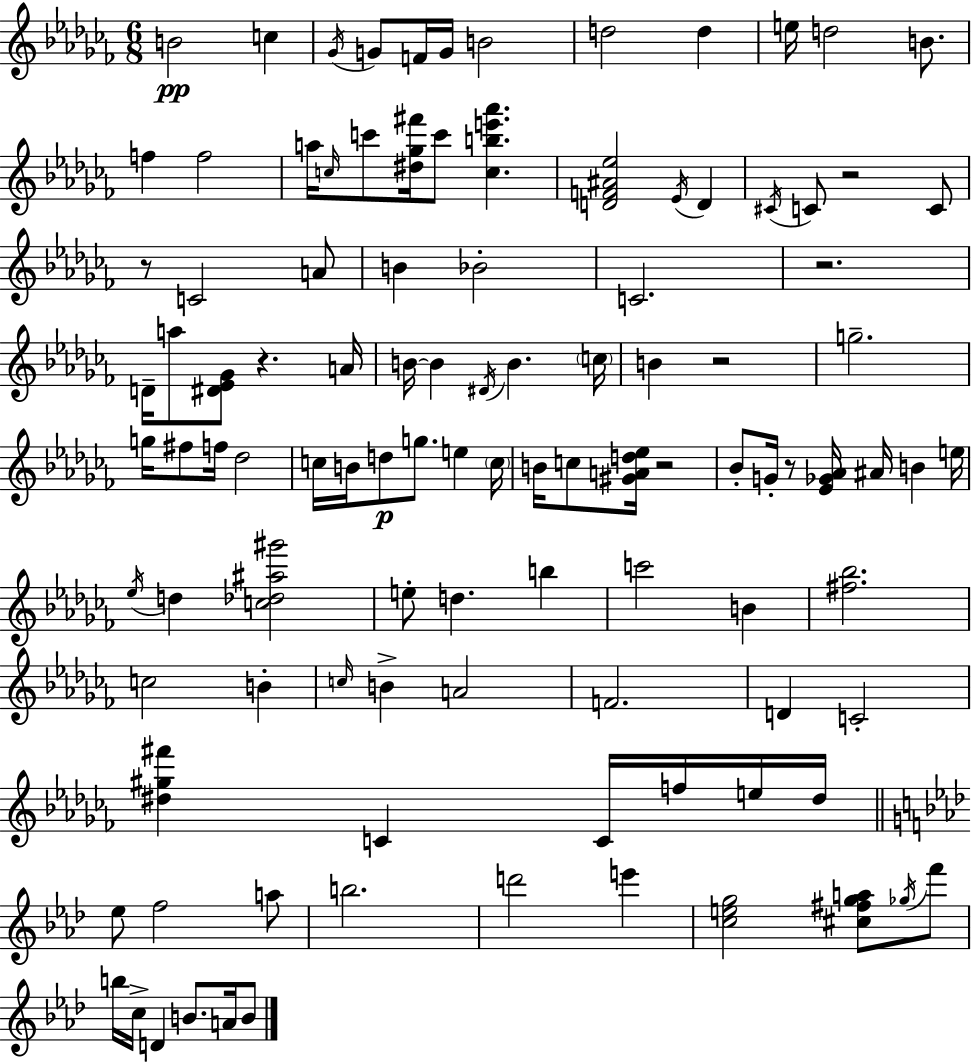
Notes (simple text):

B4/h C5/q {Gb4/s} G4/e F4/s G4/s B4/h D5/h D5/q E5/s D5/h B4/e. F5/q F5/h A5/s {C5/s} C6/e [D#5,Gb5,F#6]/s C6/e [C5,B5,E6,Ab6]/q. [D4,F4,A#4,Eb5]/h {Eb4/s} D4/q {C#4/s} C4/e R/h C4/e R/e C4/h A4/e B4/q Bb4/h C4/h. R/h. D4/s A5/e [D#4,Eb4,Gb4]/e R/q. A4/s B4/s B4/q {D#4/s} B4/q. C5/s B4/q R/h G5/h. G5/s F#5/e F5/s Db5/h C5/s B4/s D5/e G5/e. E5/q C5/s B4/s C5/e [G#4,A4,D5,Eb5]/s R/h Bb4/e G4/s R/e [Eb4,Gb4,Ab4]/s A#4/s B4/q E5/s {Eb5/s} D5/q [C5,Db5,A#5,G#6]/h E5/e D5/q. B5/q C6/h B4/q [F#5,Bb5]/h. C5/h B4/q {C5/s} B4/q A4/h F4/h. D4/q C4/h [D#5,G#5,F#6]/q C4/q C4/s F5/s E5/s D#5/s Eb5/e F5/h A5/e B5/h. D6/h E6/q [C5,E5,G5]/h [C#5,F#5,G5,A5]/e {Gb5/s} F6/e B5/s C5/s D4/q B4/e. A4/s B4/e